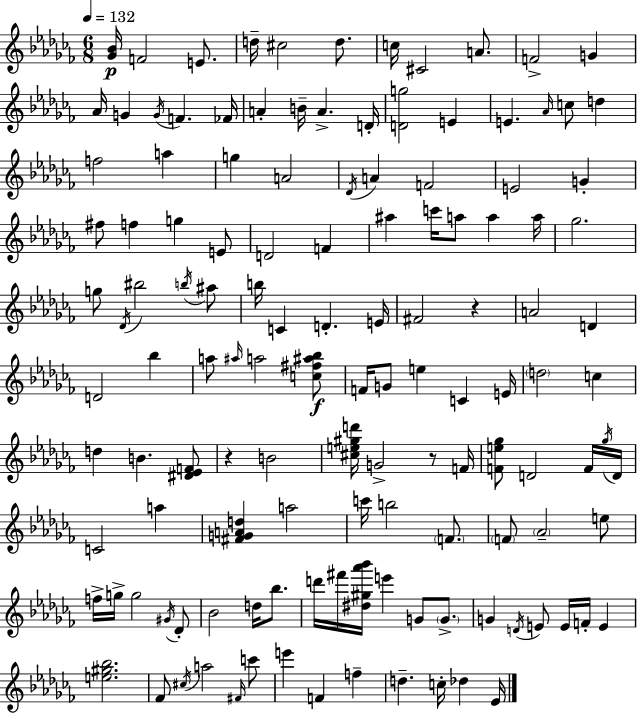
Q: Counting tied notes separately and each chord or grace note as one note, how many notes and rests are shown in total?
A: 130